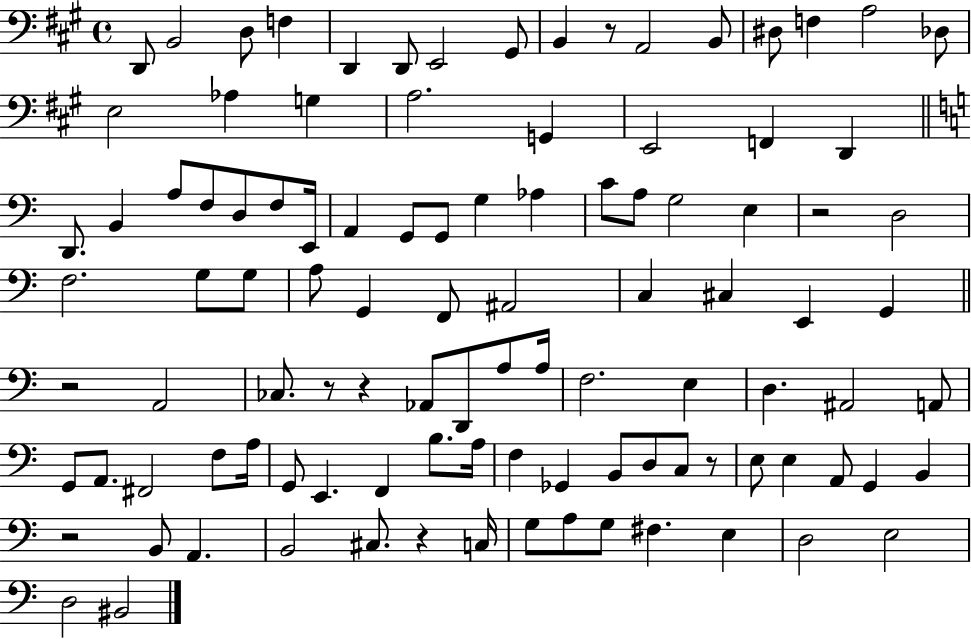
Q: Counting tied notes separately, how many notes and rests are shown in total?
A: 104